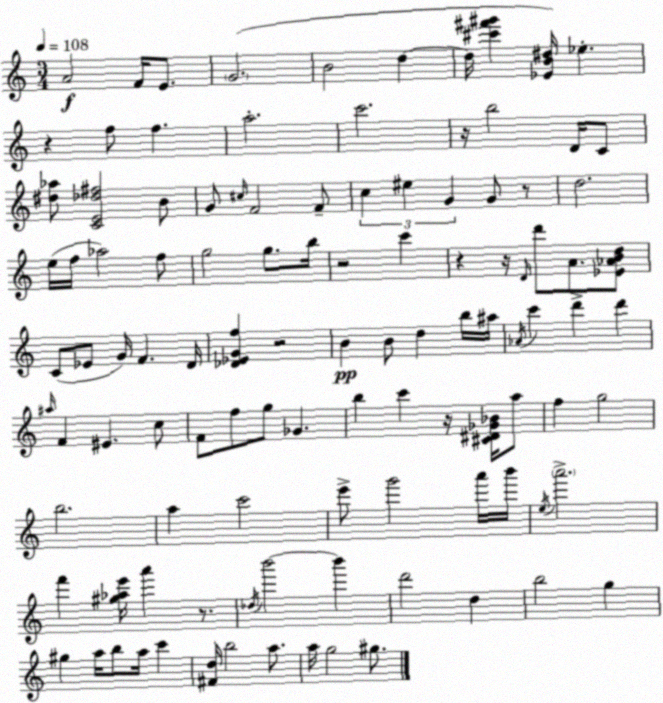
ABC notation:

X:1
T:
M:3/4
L:1/8
Q:1/4=108
K:C
!f!A4 F/2 E3/2 | (G6 | B4 d2- | d/2 [^c'^f'^g']2 [_EB^d]/2) ._e3 |
z2 f f3 | .a6 | c'6 | z/2 b4 D/2 C |
[^d_a] [CE_d^f]4 B | G {^c/2} F4 !tenuto!F | (3c2 ^e2 G2 G z | d6 |
(e/2 f/2 _a4) f | g4 g3/2 b/2 | z4 c'2 | z2 z/2 {D/2} d' A3/2 [_E_ABd] |
(C _E G/2) F3 D/2 | [_D_EGf]2 z4 | !pp!B2 B d2 b/2 ^a/2 | {/_A/2} c'2 !accent!d'2 d'2 |
{^a/2} F2 ^E3 c | F f g _G3 | b2 c'2 z/2 [^C^D_G_B]/2 a | f2 g4 |
b6 | a2 c'4 | !accent!e' g'4 a'/2 b'/2 | {/e/2} !accent!a'6 |
f'2 [^g_ae']/2 =a'2 z3/2 | {/_d/2} b'4- b'2 | d'4 d2 | b4 g2 |
^g2 a/2 b a/2 c'2 | [^Fd]/2 b4 a3/2 | a/2 g4 ^g3/2 |]